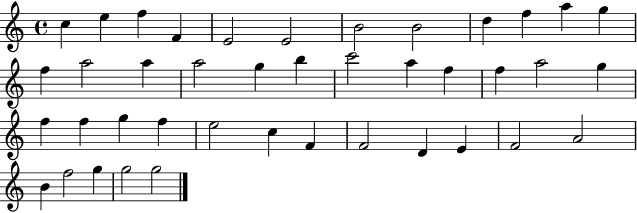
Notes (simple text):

C5/q E5/q F5/q F4/q E4/h E4/h B4/h B4/h D5/q F5/q A5/q G5/q F5/q A5/h A5/q A5/h G5/q B5/q C6/h A5/q F5/q F5/q A5/h G5/q F5/q F5/q G5/q F5/q E5/h C5/q F4/q F4/h D4/q E4/q F4/h A4/h B4/q F5/h G5/q G5/h G5/h